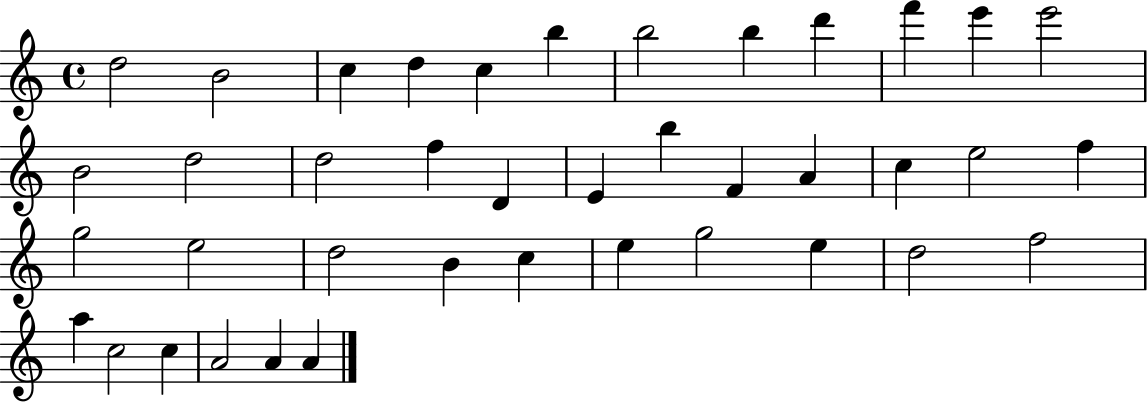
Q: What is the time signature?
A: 4/4